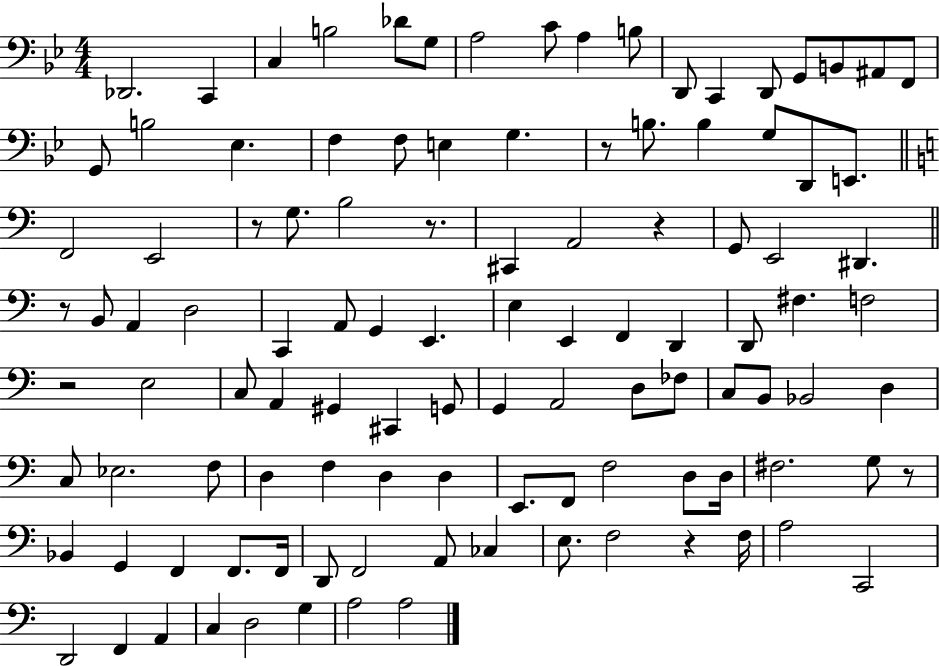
X:1
T:
M:4/4
L:1/8
K:Bb clef=bass
_D,,6 C,,2 | C,2 =B,4 _D G, | A,4 C A,2 =B, | D,, C,,2 D,, G,, =B,, ^A,, F,, |
G,, =B,4 E,3 | F,2 F, =E,2 G,3 | z =B,3/2 =B,2 G, D,, =E,,3/2 ||
K:Am clef=bass
F,,4 E,,4 | z G,3/2 B,4 z3/2 | ^C,,2 A,,4 z2 | G,, E,,4 ^D,,3 ||
K:Am clef=bass
z B,, A,,2 D,4 | C,,2 A,, G,,2 E,,3 | E,2 E,,2 F,,2 D,,2 | D,, ^F,3 =F,4 |
z4 E,4 | C, A,,2 ^G,,2 ^C,,2 =G,, | G,,2 A,,4 D, _F, | C, B,, _B,,4 D,2 |
C, _E,6 F, | D,2 F,2 D,2 D,2 | E,,3/2 F,, F,4 D, D,/2 | ^F,6 G, z |
_B,,2 G,,2 F,,2 F,,3/2 F,,/2 | D,, F,,4 A,, _C,2 | E,3/2 F,4 z2 F,/2 | A,4 C,,4 |
D,,4 F,,2 A,,2 | C,2 D,4 G,2 | A,4 A,4 |]